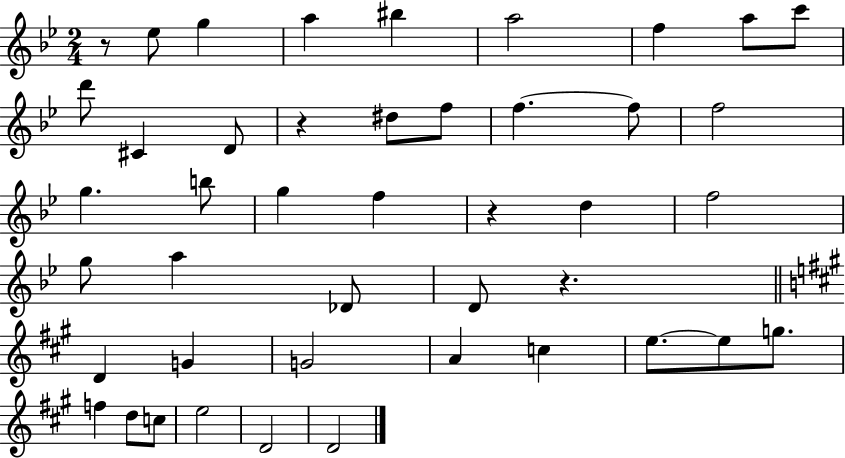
{
  \clef treble
  \numericTimeSignature
  \time 2/4
  \key bes \major
  r8 ees''8 g''4 | a''4 bis''4 | a''2 | f''4 a''8 c'''8 | \break d'''8 cis'4 d'8 | r4 dis''8 f''8 | f''4.~ f''8 | f''2 | \break g''4. b''8 | g''4 f''4 | r4 d''4 | f''2 | \break g''8 a''4 des'8 | d'8 r4. | \bar "||" \break \key a \major d'4 g'4 | g'2 | a'4 c''4 | e''8.~ e''8 g''8. | \break f''4 d''8 c''8 | e''2 | d'2 | d'2 | \break \bar "|."
}